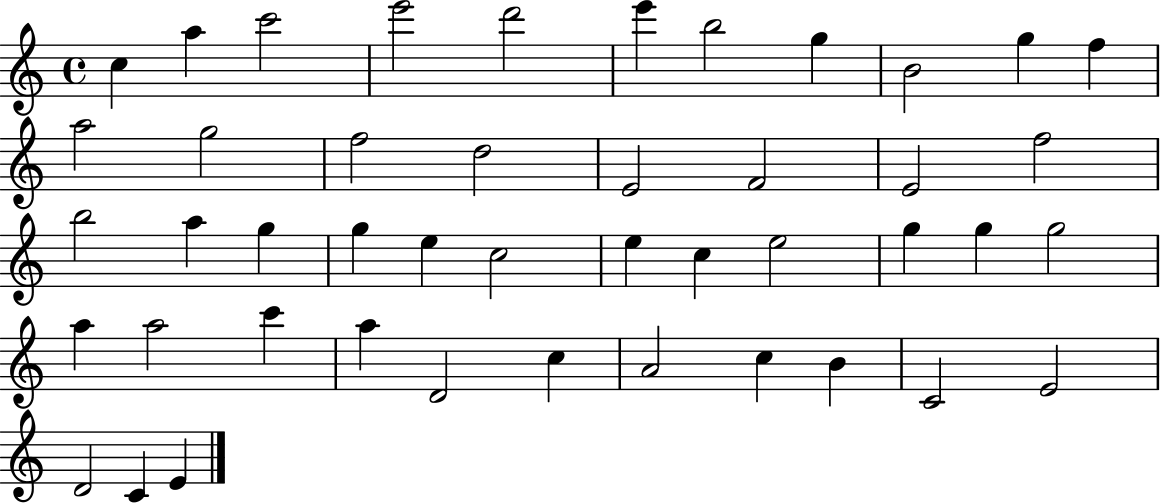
C5/q A5/q C6/h E6/h D6/h E6/q B5/h G5/q B4/h G5/q F5/q A5/h G5/h F5/h D5/h E4/h F4/h E4/h F5/h B5/h A5/q G5/q G5/q E5/q C5/h E5/q C5/q E5/h G5/q G5/q G5/h A5/q A5/h C6/q A5/q D4/h C5/q A4/h C5/q B4/q C4/h E4/h D4/h C4/q E4/q